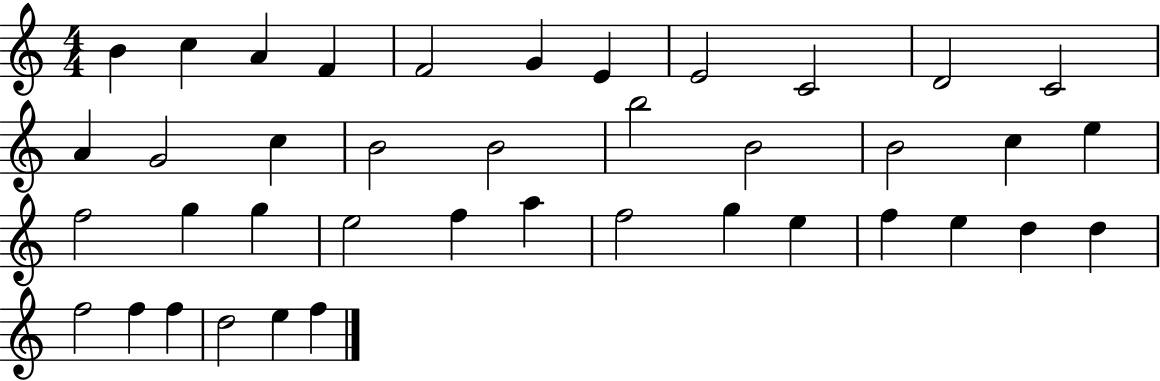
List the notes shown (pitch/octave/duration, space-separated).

B4/q C5/q A4/q F4/q F4/h G4/q E4/q E4/h C4/h D4/h C4/h A4/q G4/h C5/q B4/h B4/h B5/h B4/h B4/h C5/q E5/q F5/h G5/q G5/q E5/h F5/q A5/q F5/h G5/q E5/q F5/q E5/q D5/q D5/q F5/h F5/q F5/q D5/h E5/q F5/q